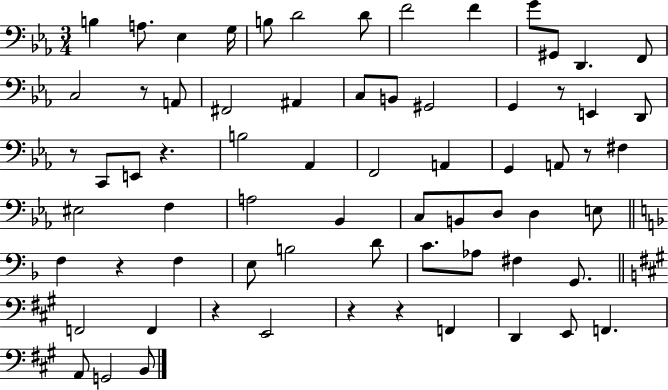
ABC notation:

X:1
T:
M:3/4
L:1/8
K:Eb clef=bass
=B,2 =A,3/2 E,2 G,/2 | =B, D4 D | F4 F2 | G ^G,, D,,3 F,, |
C,4 z =A,, | ^F,,4 ^A,,2 | C, =B,, ^G,,4 | G,,2 z =E,,2 D,, |
z C,, =E,, z3 | =B,4 A,,2 | F,,4 =A,,2 | G,,2 =A,, z ^F,2 |
^E,4 F,2 | =A,4 B,,2 | C, =B,, D, D,2 =E, ||
K:F clef=bass
F,2 z2 F,2 | E, =B,4 D | C3/2 _A, ^F,2 G,,3/2 ||
K:A clef=bass
=F,,4 =F,,2 | z2 E,,4 | z2 z2 =F,,2 | D,,2 E,, =F,,3 |
A,, =G,,4 B,, |]